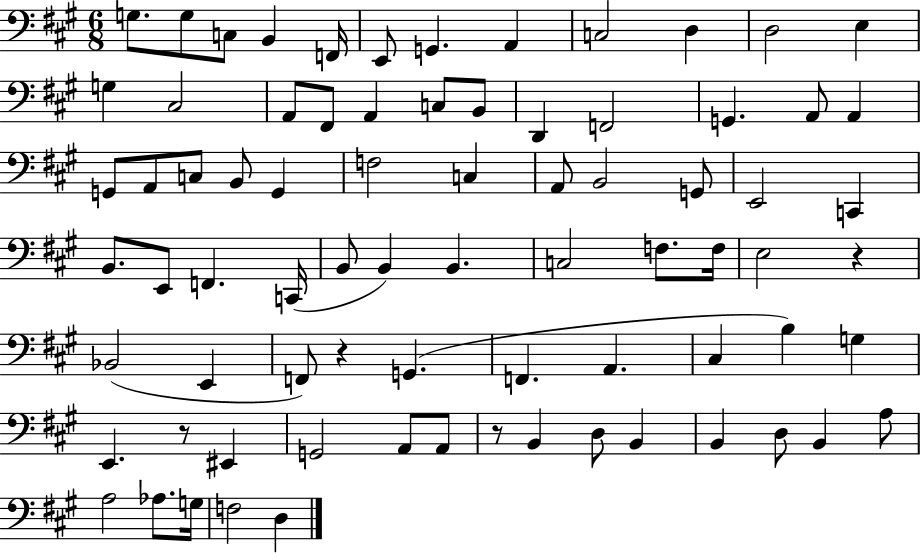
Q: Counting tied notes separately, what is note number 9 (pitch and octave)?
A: C3